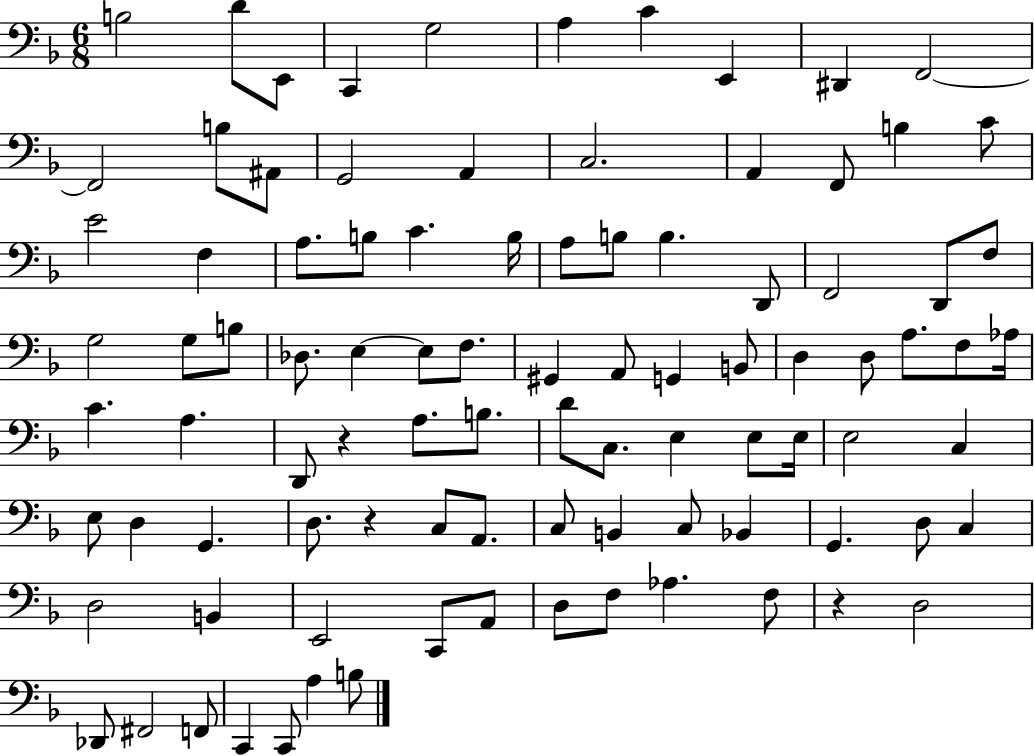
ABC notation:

X:1
T:
M:6/8
L:1/8
K:F clef=bass
=B,4 D E,, | C,,2 G,4 | A,2 C2 E,,2 | ^D,,2 F,,4- |
F,,4 =B, ^A,, | G,,4 A,,2 | C,6 | A,,2 F,, =B,2 C |
E4 F,2 | A,3/2 =B, C3 =B,/2 | A, =B, =B,3 D,, | F,,4 D,, F, |
G,4 G, =B, | _D,3/2 E,2- E, F,3/2 | ^G,,2 A,, =G,,2 =B,, | D,2 D, A,3/2 F, _A,/2 |
C3 A,3 | D,, z2 A,3/2 =B,3/2 | D C,3/2 E,2 E, E,/2 | E,4 C,2 |
E, D,2 G,,3 | D,3/2 z2 C, A,,3/2 | C, =B,,2 C, _B,,2 | G,,3 D, C,2 |
D,4 =B,,2 | E,,4 C,, A,, | D, F, _A,3 F, | z2 D,4 |
_D,, ^F,,4 =F,, | C,,2 C,, A,2 =B, |]